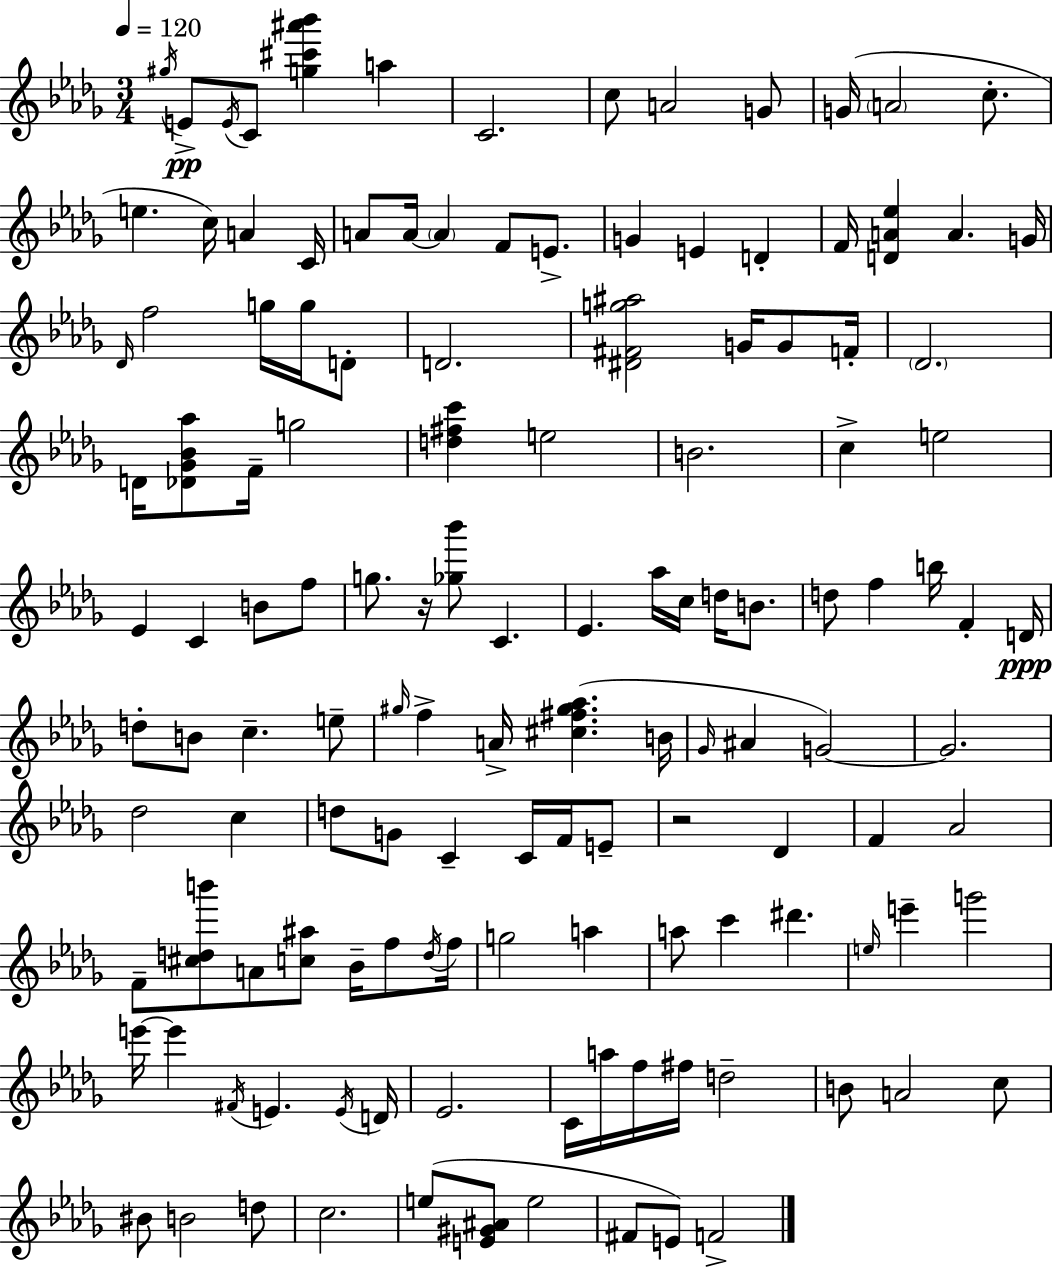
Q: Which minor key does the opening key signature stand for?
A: Bb minor